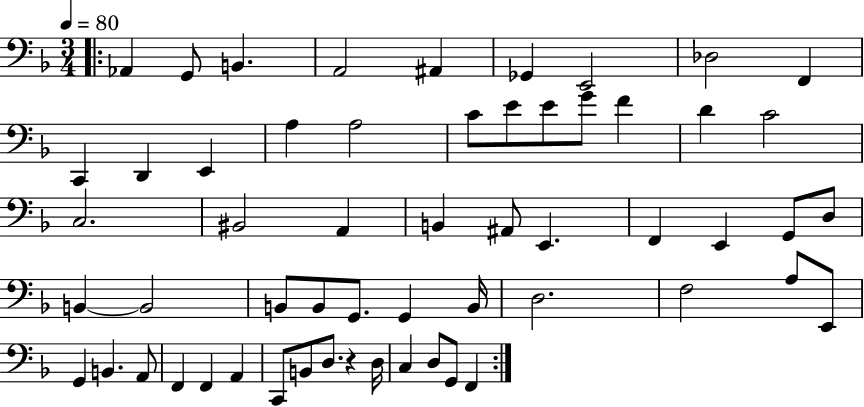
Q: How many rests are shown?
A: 1